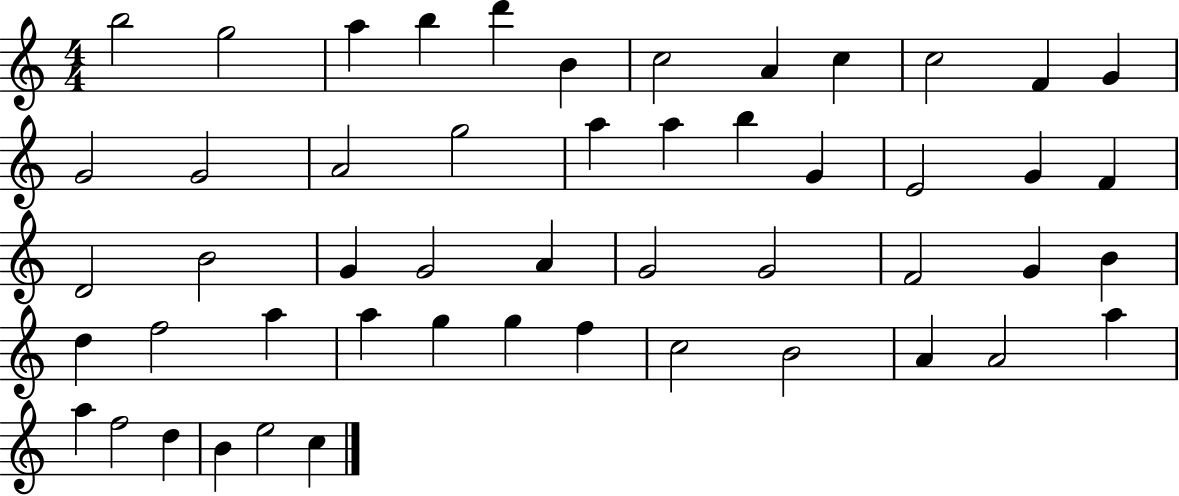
{
  \clef treble
  \numericTimeSignature
  \time 4/4
  \key c \major
  b''2 g''2 | a''4 b''4 d'''4 b'4 | c''2 a'4 c''4 | c''2 f'4 g'4 | \break g'2 g'2 | a'2 g''2 | a''4 a''4 b''4 g'4 | e'2 g'4 f'4 | \break d'2 b'2 | g'4 g'2 a'4 | g'2 g'2 | f'2 g'4 b'4 | \break d''4 f''2 a''4 | a''4 g''4 g''4 f''4 | c''2 b'2 | a'4 a'2 a''4 | \break a''4 f''2 d''4 | b'4 e''2 c''4 | \bar "|."
}